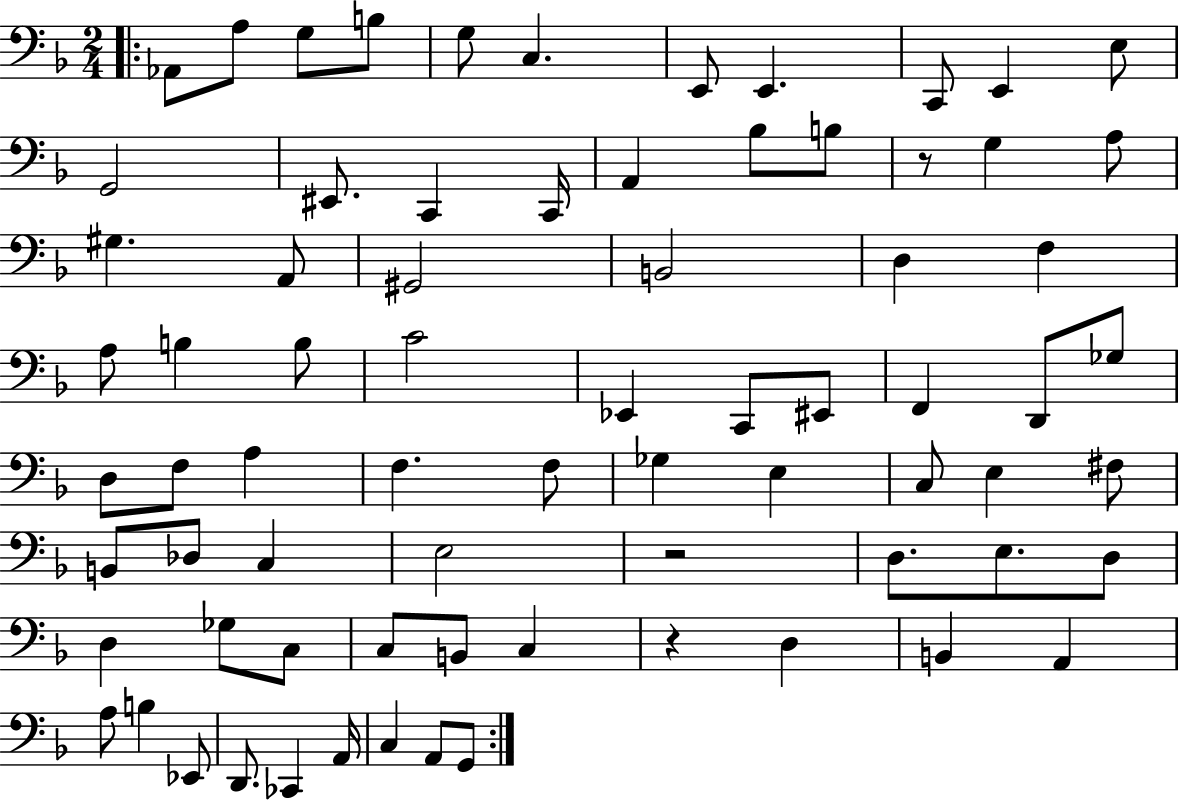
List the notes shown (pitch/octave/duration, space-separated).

Ab2/e A3/e G3/e B3/e G3/e C3/q. E2/e E2/q. C2/e E2/q E3/e G2/h E#2/e. C2/q C2/s A2/q Bb3/e B3/e R/e G3/q A3/e G#3/q. A2/e G#2/h B2/h D3/q F3/q A3/e B3/q B3/e C4/h Eb2/q C2/e E#2/e F2/q D2/e Gb3/e D3/e F3/e A3/q F3/q. F3/e Gb3/q E3/q C3/e E3/q F#3/e B2/e Db3/e C3/q E3/h R/h D3/e. E3/e. D3/e D3/q Gb3/e C3/e C3/e B2/e C3/q R/q D3/q B2/q A2/q A3/e B3/q Eb2/e D2/e. Cb2/q A2/s C3/q A2/e G2/e